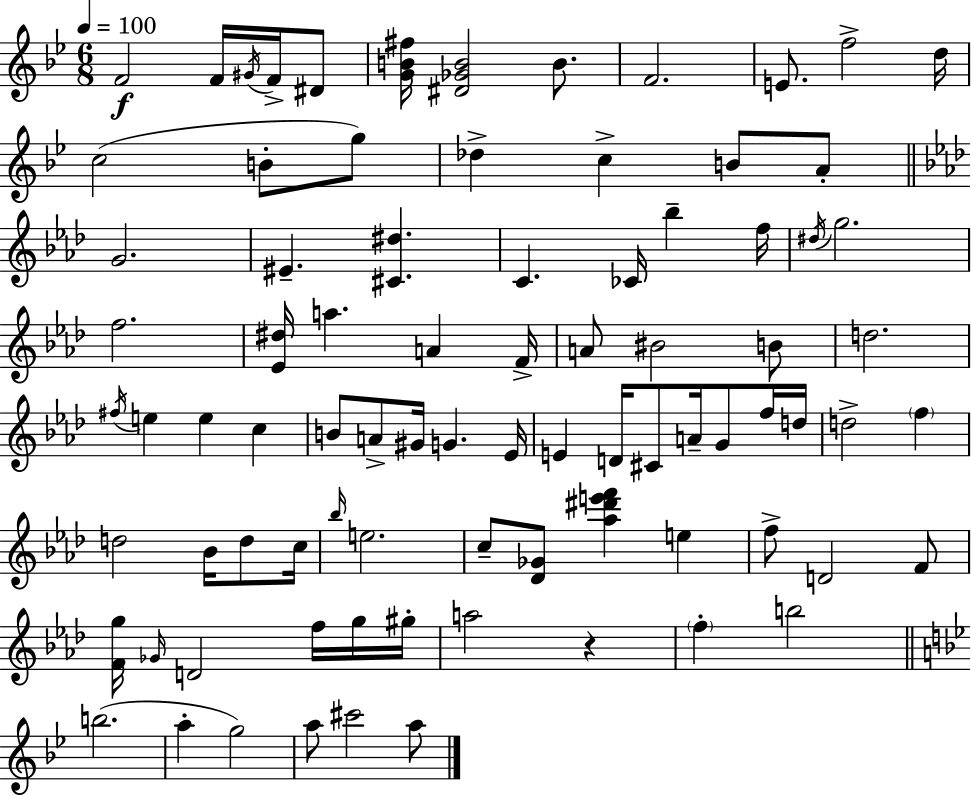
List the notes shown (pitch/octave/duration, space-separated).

F4/h F4/s {G#4/s} F4/s D#4/e [G4,B4,F#5]/s [D#4,Gb4,B4]/h B4/e. F4/h. E4/e. F5/h D5/s C5/h B4/e G5/e Db5/q C5/q B4/e A4/e G4/h. E#4/q. [C#4,D#5]/q. C4/q. Cb4/s Bb5/q F5/s {D#5/s} G5/h. F5/h. [Eb4,D#5]/s A5/q. A4/q F4/s A4/e B#4/h B4/e D5/h. {F#5/s} E5/q E5/q C5/q B4/e A4/e G#4/s G4/q. Eb4/s E4/q D4/s C#4/e A4/s G4/e F5/s D5/s D5/h F5/q D5/h Bb4/s D5/e C5/s {Bb5/s} E5/h. C5/e [Db4,Gb4]/e [Ab5,D#6,E6,F6]/q E5/q F5/e D4/h F4/e [F4,G5]/s {Gb4/s} D4/h F5/s G5/s G#5/s A5/h R/q F5/q B5/h B5/h. A5/q G5/h A5/e C#6/h A5/e